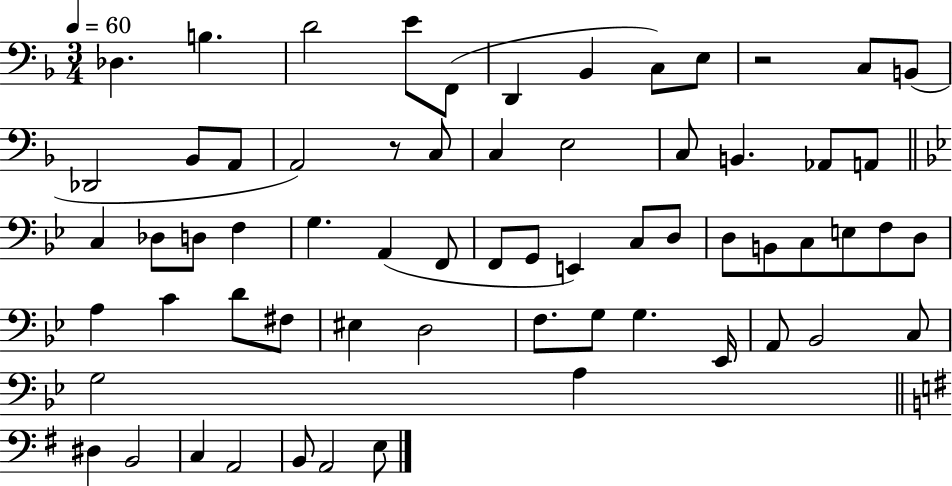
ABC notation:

X:1
T:
M:3/4
L:1/8
Q:1/4=60
K:F clef=bass
_D,3 =B,3 | D4 E (F,, | D,,2 B,,2 C,) E, | z4 C, (=B,, |
_D,,4 B,, A,, | A,,4) z C, | C,2 E,4 | C, =B,,3 _A,, =A,, ||
K:Gm clef=bass
C,2 _D, =D, F,2 | G,3 (A,,2 F,, | F,, G,, =E,,2) C, D, | D, =B,, C, =E, F, D, |
A,2 C2 D ^F, | ^E,2 D,4 | F,3/2 G, G,3 E,,/2 | A,, B,,4 C, |
G,4 A,2 ||
K:Em clef=bass
^D,2 B,,4 | C,2 A,,4 | B,, A,,4 E, |]